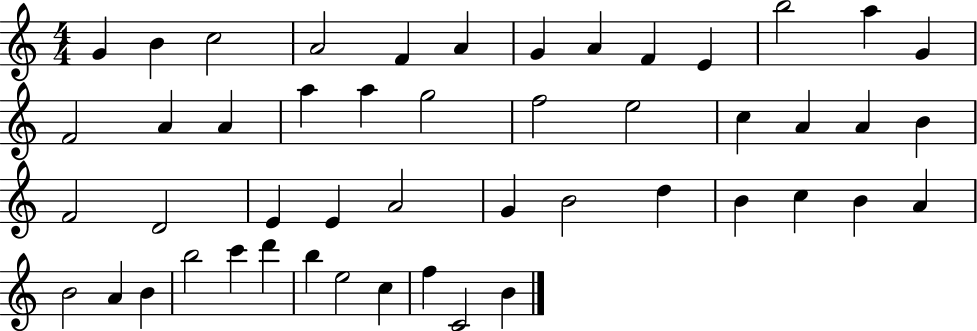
{
  \clef treble
  \numericTimeSignature
  \time 4/4
  \key c \major
  g'4 b'4 c''2 | a'2 f'4 a'4 | g'4 a'4 f'4 e'4 | b''2 a''4 g'4 | \break f'2 a'4 a'4 | a''4 a''4 g''2 | f''2 e''2 | c''4 a'4 a'4 b'4 | \break f'2 d'2 | e'4 e'4 a'2 | g'4 b'2 d''4 | b'4 c''4 b'4 a'4 | \break b'2 a'4 b'4 | b''2 c'''4 d'''4 | b''4 e''2 c''4 | f''4 c'2 b'4 | \break \bar "|."
}